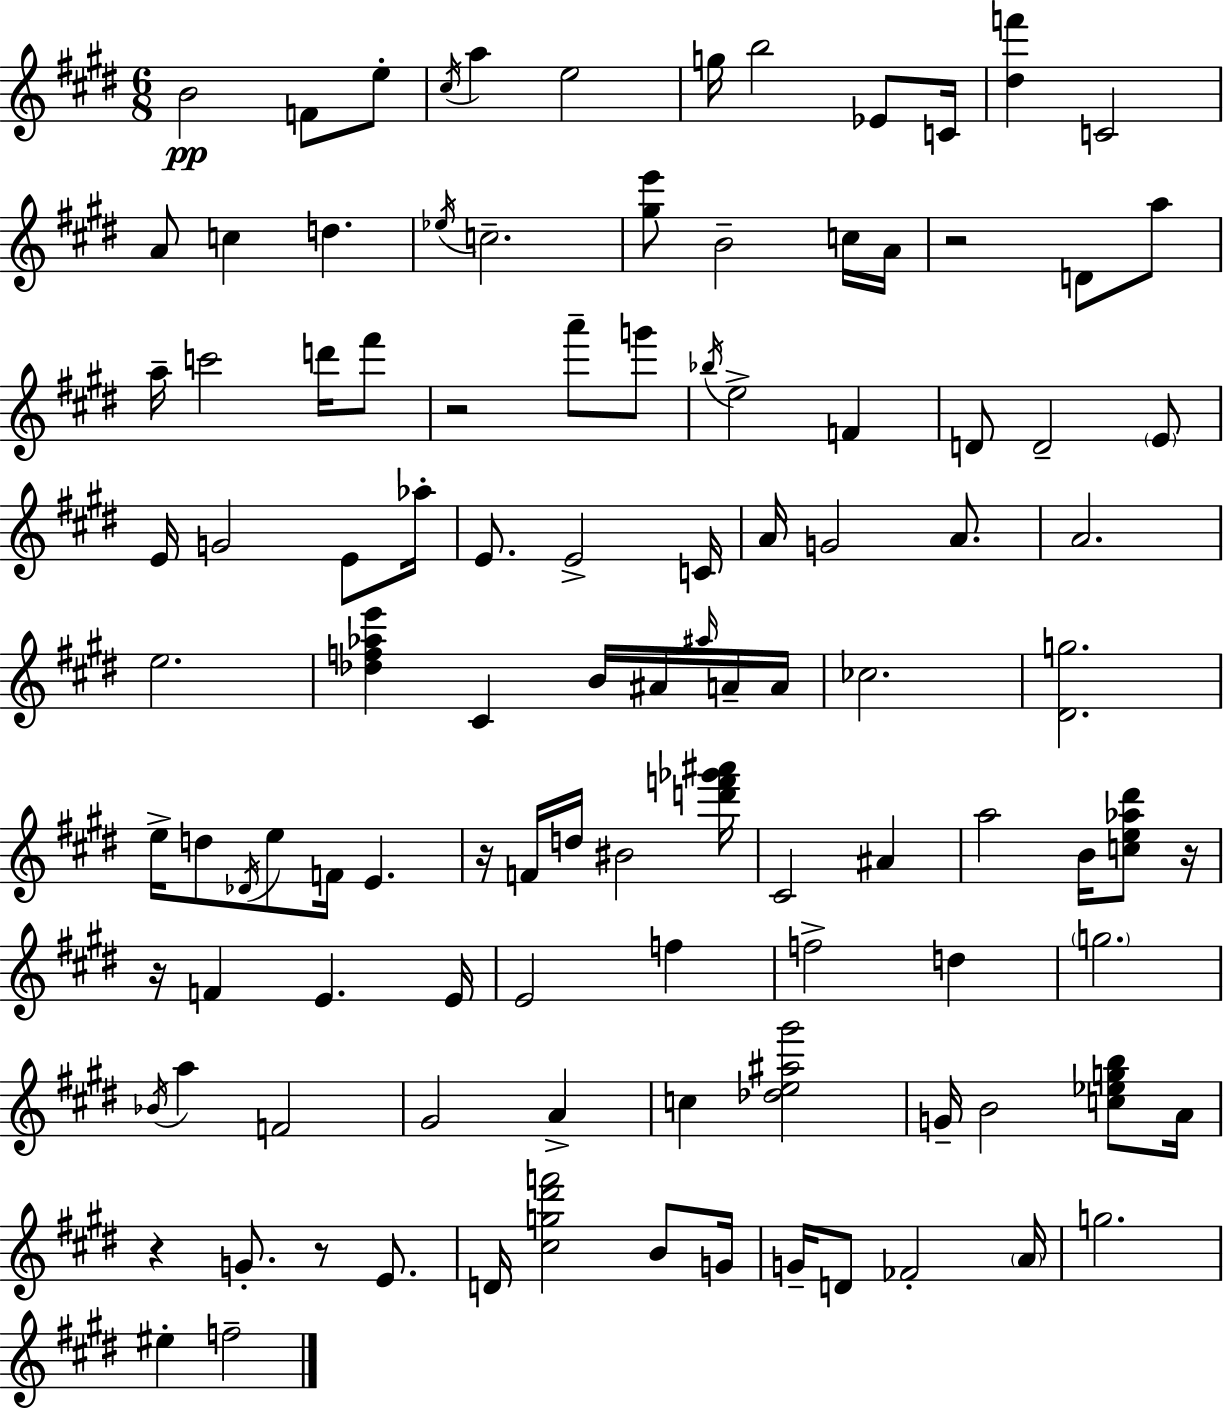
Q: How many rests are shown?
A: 7